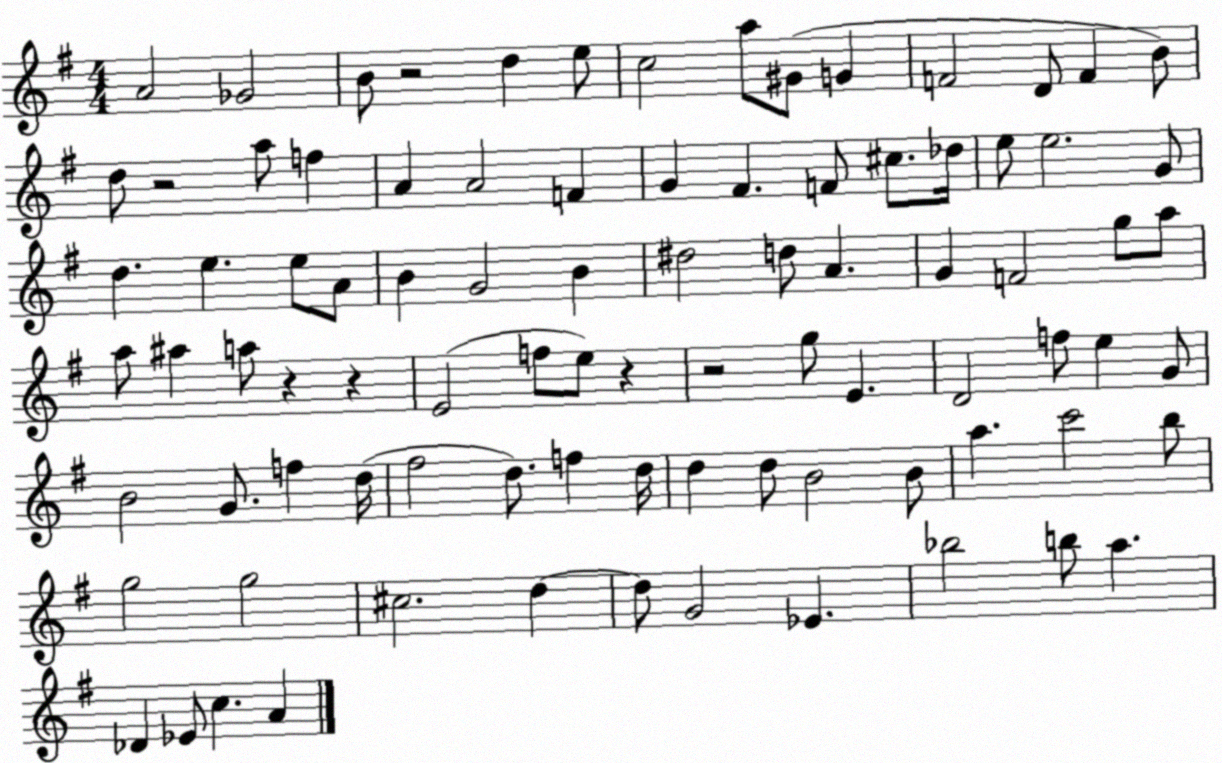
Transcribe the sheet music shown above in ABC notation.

X:1
T:
M:4/4
L:1/8
K:G
A4 _G4 | B z4 d2 e | c4 a (^G =G2 | =F4 D =F2 B) |
d z4 a =f2 | A2 A4 =F2 | G2 F3 =F ^c3/2 _d/2 | e e6 G |
d3 e3 e A | B2 G4 B2 | ^d4 =d A3 | G2 =F4 g a |
a ^a2 =a z2 z2 | (E4 =f e) z2 | z4 g E3 | D4 =f e2 G |
B4 G3/2 =f2 (d/2 | f4 d3/2) =f2 d/2 | d2 d B4 B | a3 c'4 b |
g4 g4 | ^c6 d2- | d G4 _E3 | _b4 =b a3 |
_D2 _E c3 A2 |]